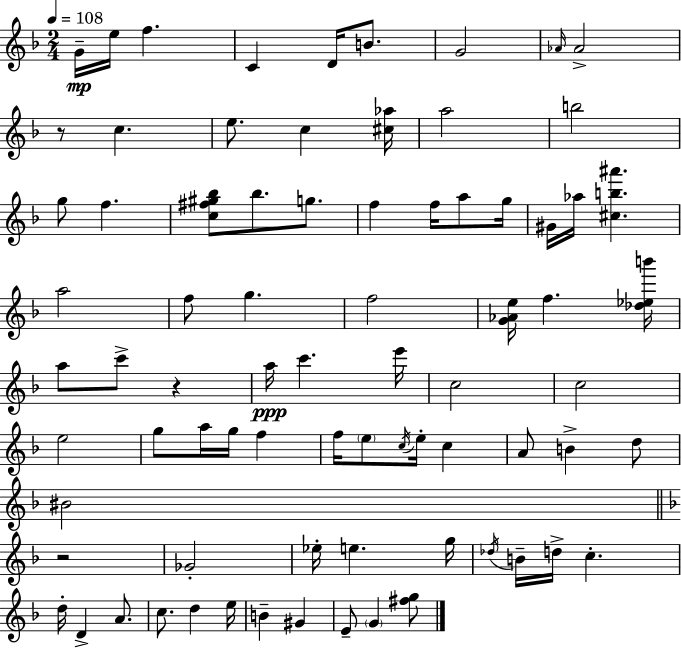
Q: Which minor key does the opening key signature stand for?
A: D minor